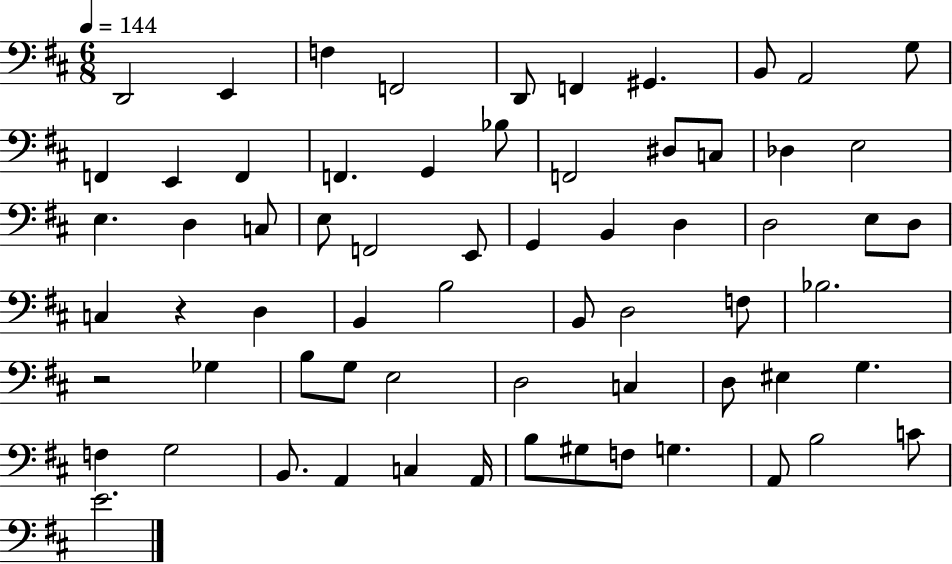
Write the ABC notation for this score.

X:1
T:
M:6/8
L:1/8
Q:1/4=144
K:D clef=bass
D,,4 E,,2 | =F,2 =F,,4 | D,, =F,,2 ^G,,3 | B,, A,,4 G, |
=F,,2 E,,2 =F,,2 | =F,,3 G,,2 _B, | =F,,4 ^D, =C, | _D,2 E,4 |
E,3 D,2 =C, | E, =F,,4 E,, | G,,2 B,,2 D,2 | D,4 E, D, |
=C,2 z2 D,2 | B,,2 B,4 | B,, D,4 =F, | _B,6 |
z4 _G,2 | B, G, E,4 | D,4 =C,2 | D, ^E,2 G,3 |
=F,2 G,4 | B,,3/2 A,,2 =C,2 A,,/2 | B, ^G, =F, =G,3 | A,, B,4 =C |
E6 |]